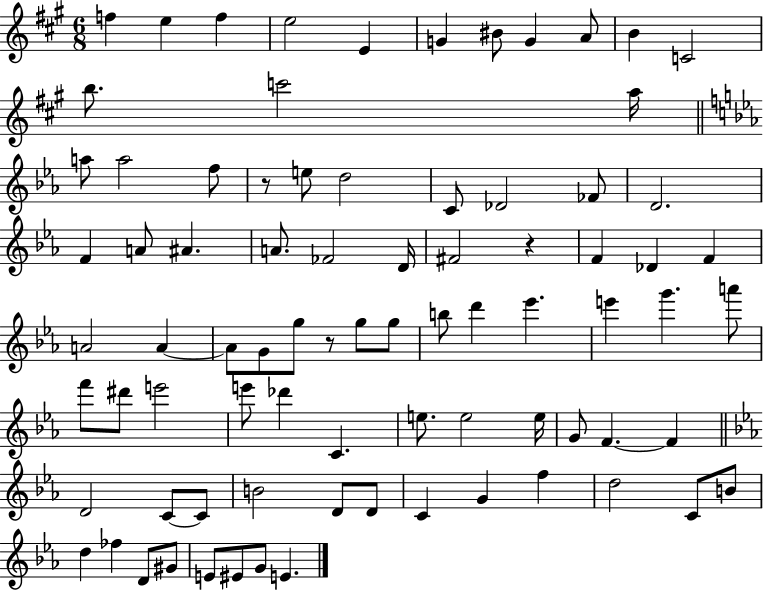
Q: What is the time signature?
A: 6/8